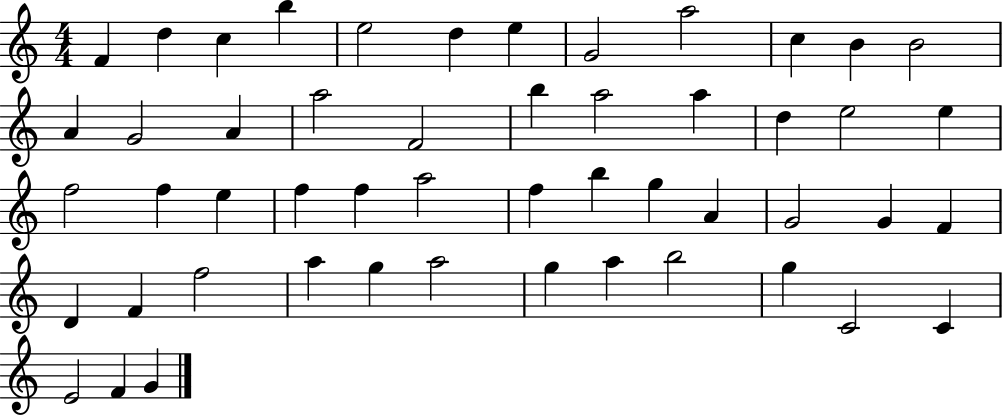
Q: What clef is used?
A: treble